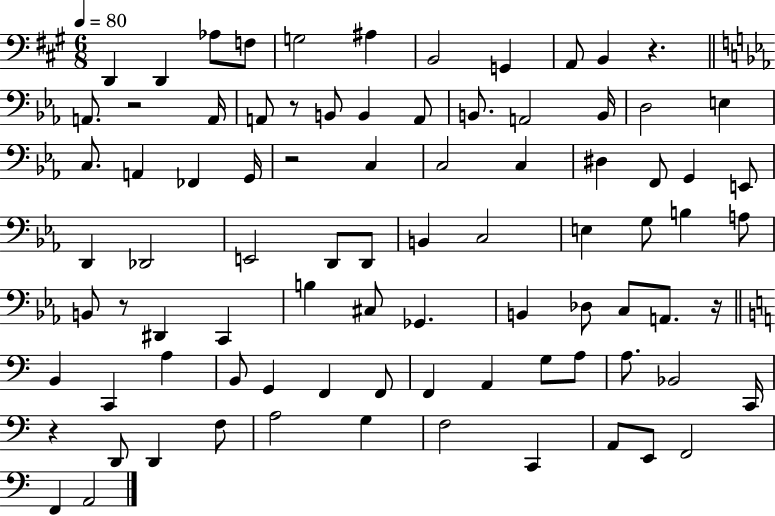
X:1
T:
M:6/8
L:1/8
Q:1/4=80
K:A clef=bass
D,,2 D,,2 _A, =F, | =G,4 ^A,2 | B,,4 =G,,2 | A,, B,,2 z3 ||
K:Eb clef=bass
=A,,3/2 z4 =A,,/2 | =A,, z =B,, =B,,2 =A,, | =B,,3/2 =A,,4 =B,,/2 | D,4 =E,2 |
C,3/2 =A,,2 _F,,2 G,,/2 | z4 C,2 | C,4 C,2 | ^D,2 F,, G,,2 =E,, |
D,,2 _D,,4 | =E,,4 D,, D,, | =B,,2 C,4 | =E,2 G, =B,2 =A, |
=B,, z ^D,,2 C,,2 | =B,2 ^C, _G,,3 | =B,,2 _D, C, =A,,3/2 z/2 ||
K:C clef=bass
B,,2 C,,2 A,2 | B,, G,,2 F,,2 F,, | F,,2 A,,2 G, A, | A,3/2 _B,,4 C,,/2 |
z2 D,, D,,2 F, | A,4 G,2 | F,4 C,,2 | A,, E,, F,,4 |
F,,2 A,,4 |]